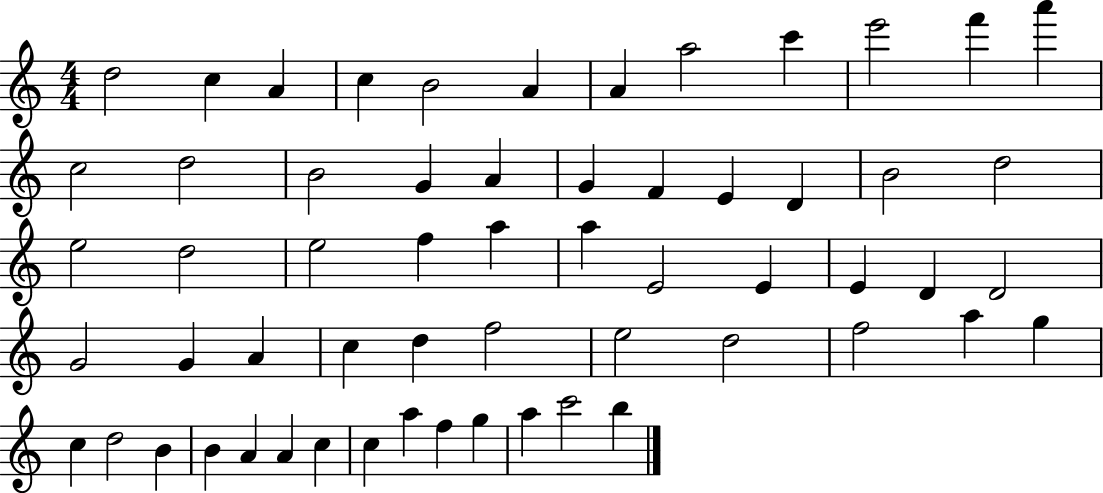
{
  \clef treble
  \numericTimeSignature
  \time 4/4
  \key c \major
  d''2 c''4 a'4 | c''4 b'2 a'4 | a'4 a''2 c'''4 | e'''2 f'''4 a'''4 | \break c''2 d''2 | b'2 g'4 a'4 | g'4 f'4 e'4 d'4 | b'2 d''2 | \break e''2 d''2 | e''2 f''4 a''4 | a''4 e'2 e'4 | e'4 d'4 d'2 | \break g'2 g'4 a'4 | c''4 d''4 f''2 | e''2 d''2 | f''2 a''4 g''4 | \break c''4 d''2 b'4 | b'4 a'4 a'4 c''4 | c''4 a''4 f''4 g''4 | a''4 c'''2 b''4 | \break \bar "|."
}